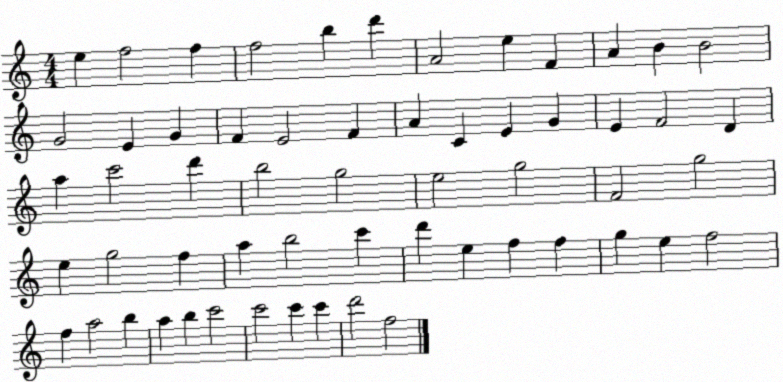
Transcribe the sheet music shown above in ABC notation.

X:1
T:
M:4/4
L:1/8
K:C
e2 f4 f2 | f4 b2 d'2 | A4 e2 F2 | A2 B2 B4 |
G4 E2 G2 | F2 E4 F2 | A2 C2 E2 G2 | E2 F4 D2 |
a2 c'4 d'2 | b4 g4 | e4 g4 | F4 g4 |
e2 g4 f2 | a2 b4 c'2 | d'2 e2 f2 f2 | g2 e2 f4 |
f2 a4 b2 | a2 b2 c'4 | c'4 c'2 c'2 | d'4 f4 |]